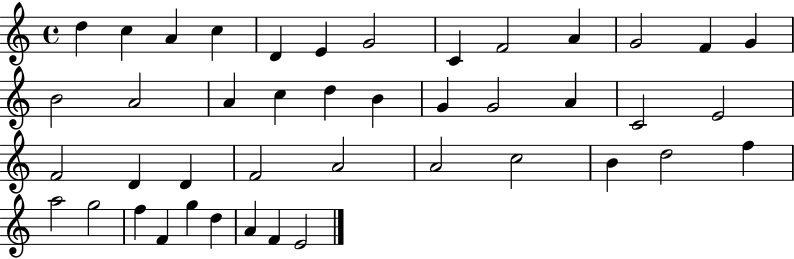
D5/q C5/q A4/q C5/q D4/q E4/q G4/h C4/q F4/h A4/q G4/h F4/q G4/q B4/h A4/h A4/q C5/q D5/q B4/q G4/q G4/h A4/q C4/h E4/h F4/h D4/q D4/q F4/h A4/h A4/h C5/h B4/q D5/h F5/q A5/h G5/h F5/q F4/q G5/q D5/q A4/q F4/q E4/h